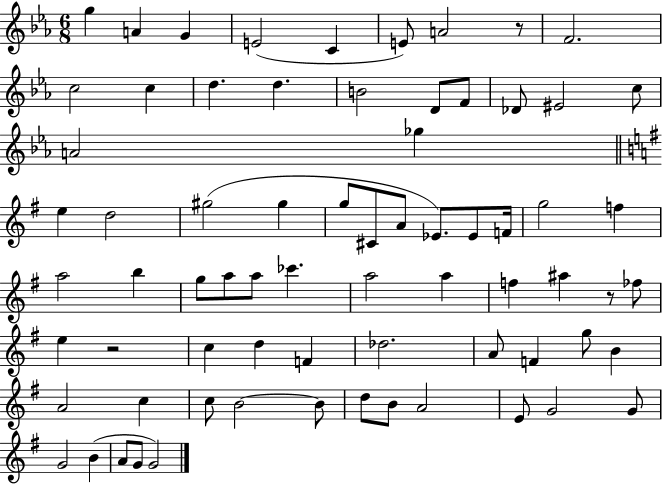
X:1
T:
M:6/8
L:1/8
K:Eb
g2 =A2 G2 | (=E4 C2 | =E) =A4 z | F6 |
c4 c2 | d3 d3 | =B4 D F | _D ^E4 c |
=A4 _g2 ||
K:G
e2 d4 | (^g4 ^g2 | g ^C A _E3/2) _E =F/2 | g4 =f2 |
a4 b2 | g a a _c'3 | a4 a2 | =f2 ^a2 z _f |
e2 z4 | c2 d2 =F2 | _d6 | A =F2 g B2 |
A4 c2 | c B4- B | d B A4 | E G4 G |
G4 (B2 | A G G4) |]